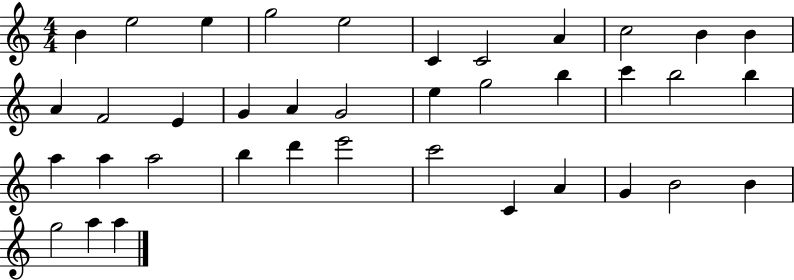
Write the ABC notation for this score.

X:1
T:
M:4/4
L:1/8
K:C
B2 e4 e2 | g4 e4 | C2 C4 A2 | c4 B2 B2 |
A2 F4 E2 | G2 A2 G4 | e2 g4 b2 | c'2 b4 b2 |
a2 a2 a4 | b2 d'2 e'4 | c'4 C2 A2 | G2 B4 B2 |
g4 a2 a2 |]